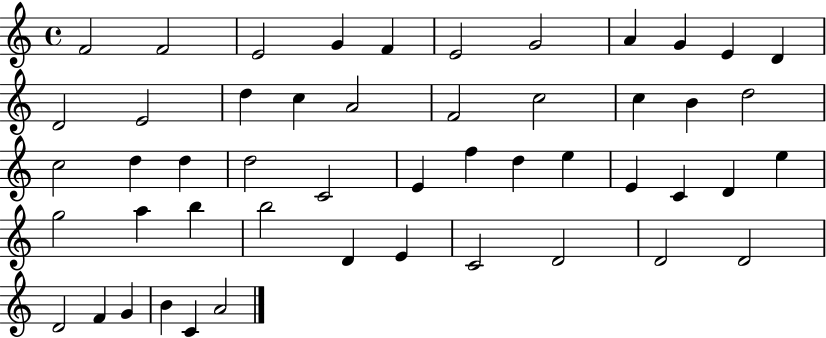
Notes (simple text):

F4/h F4/h E4/h G4/q F4/q E4/h G4/h A4/q G4/q E4/q D4/q D4/h E4/h D5/q C5/q A4/h F4/h C5/h C5/q B4/q D5/h C5/h D5/q D5/q D5/h C4/h E4/q F5/q D5/q E5/q E4/q C4/q D4/q E5/q G5/h A5/q B5/q B5/h D4/q E4/q C4/h D4/h D4/h D4/h D4/h F4/q G4/q B4/q C4/q A4/h